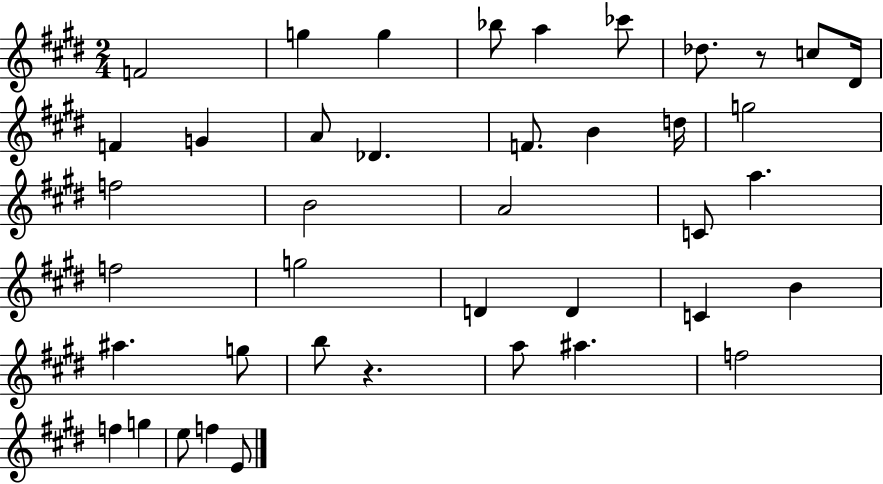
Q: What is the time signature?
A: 2/4